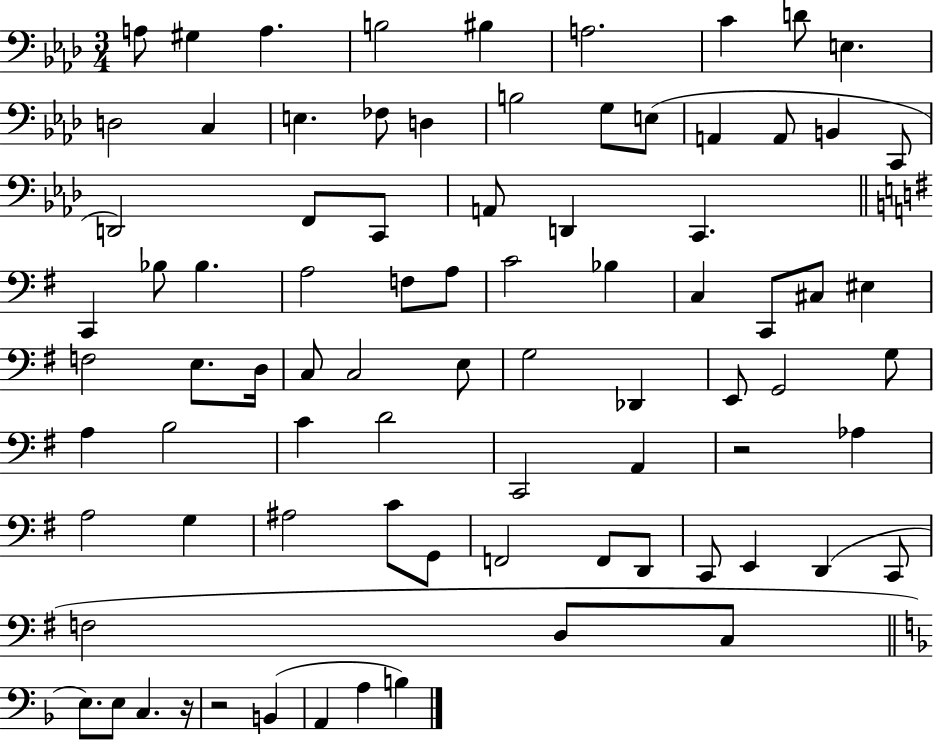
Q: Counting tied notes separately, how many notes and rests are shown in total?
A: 82